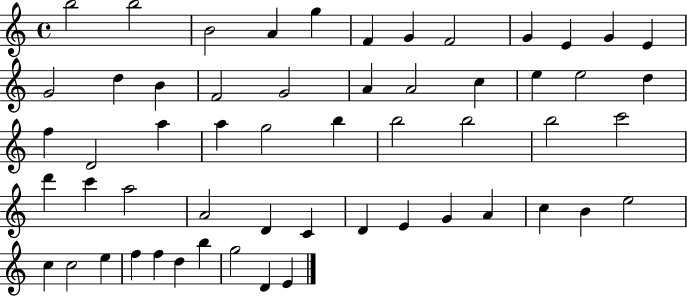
{
  \clef treble
  \time 4/4
  \defaultTimeSignature
  \key c \major
  b''2 b''2 | b'2 a'4 g''4 | f'4 g'4 f'2 | g'4 e'4 g'4 e'4 | \break g'2 d''4 b'4 | f'2 g'2 | a'4 a'2 c''4 | e''4 e''2 d''4 | \break f''4 d'2 a''4 | a''4 g''2 b''4 | b''2 b''2 | b''2 c'''2 | \break d'''4 c'''4 a''2 | a'2 d'4 c'4 | d'4 e'4 g'4 a'4 | c''4 b'4 e''2 | \break c''4 c''2 e''4 | f''4 f''4 d''4 b''4 | g''2 d'4 e'4 | \bar "|."
}